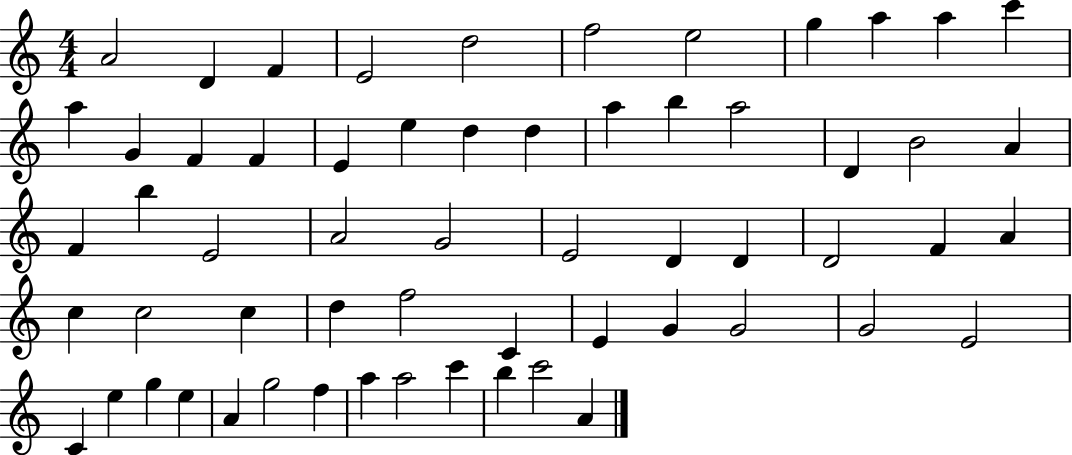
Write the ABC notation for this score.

X:1
T:
M:4/4
L:1/8
K:C
A4 D2 F2 | E4 d4 | f4 e4 | g2 a2 a2 c'2 |
a2 G2 F2 F2 | E2 e2 d2 d2 | a2 b2 a4 | D2 B4 A2 |
F2 b2 E4 | A4 G4 | E4 D2 D2 | D4 F2 A2 |
c2 c4 c2 | d2 f4 C2 | E2 G2 G4 | G4 E4 |
C2 e2 g2 e2 | A2 g4 f2 | a2 a4 c'2 | b2 c'4 A2 |]